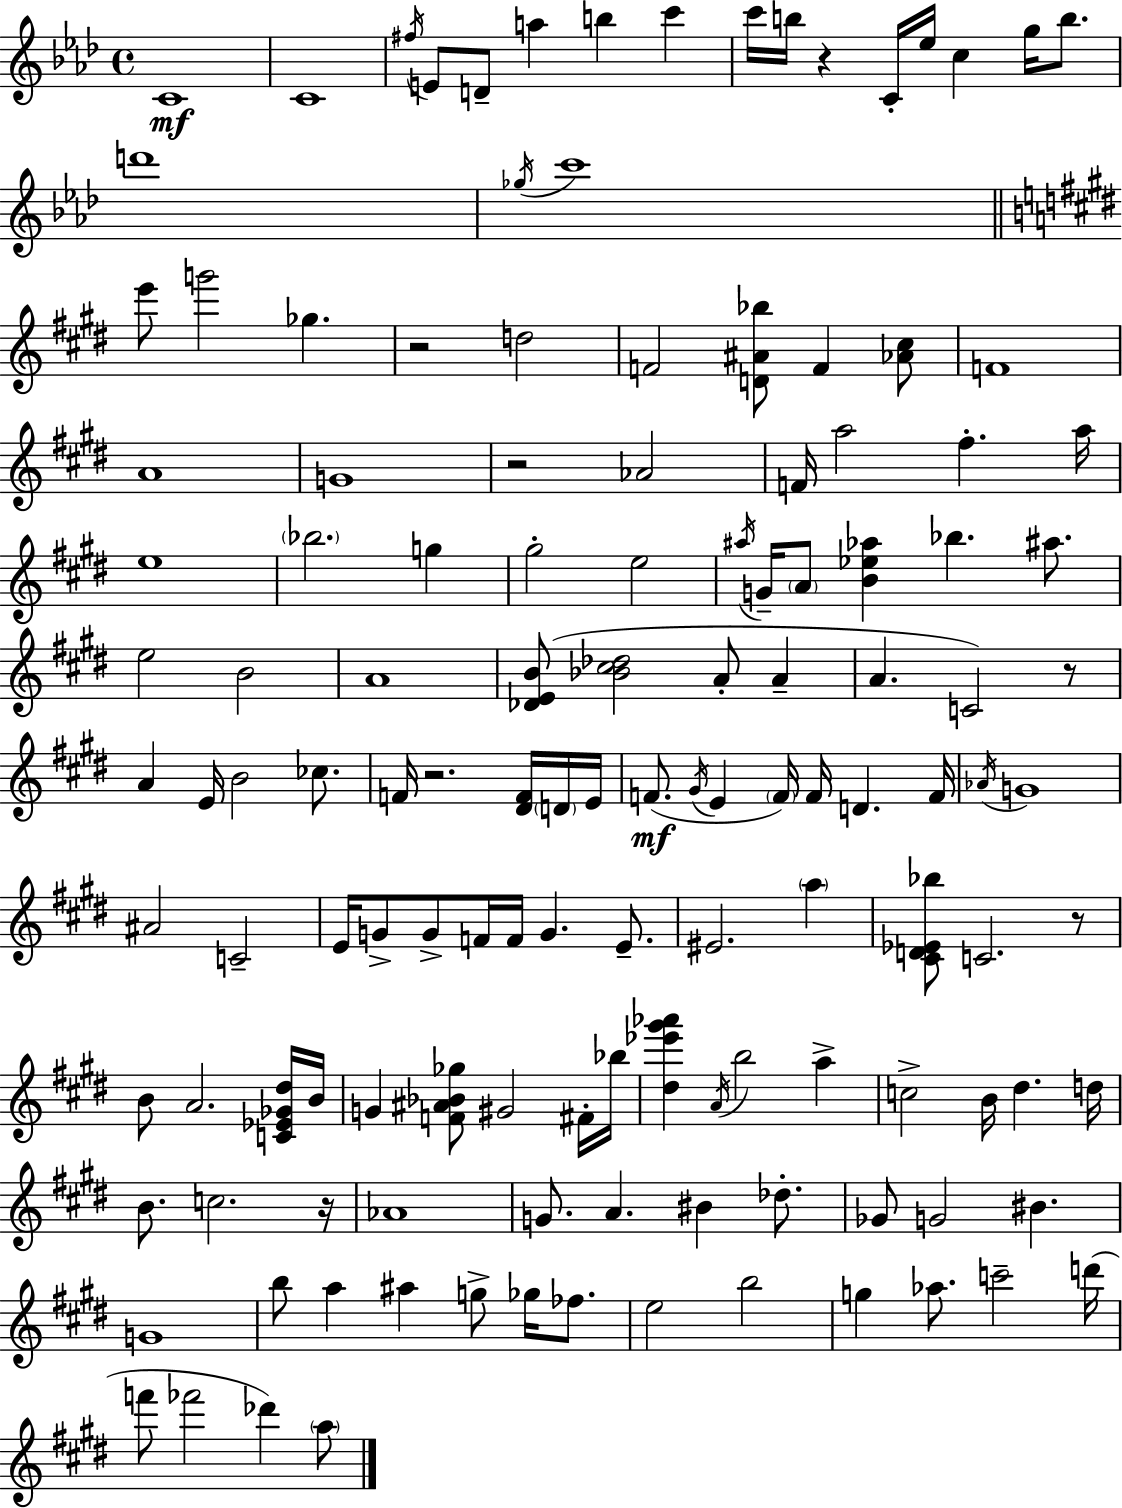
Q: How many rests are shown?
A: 7